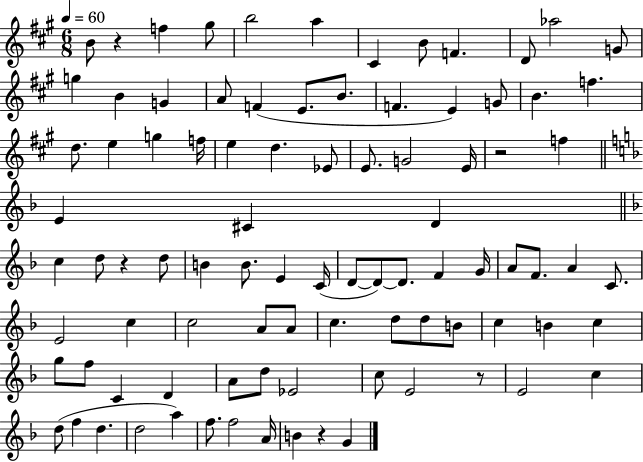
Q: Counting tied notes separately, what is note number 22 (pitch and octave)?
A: B4